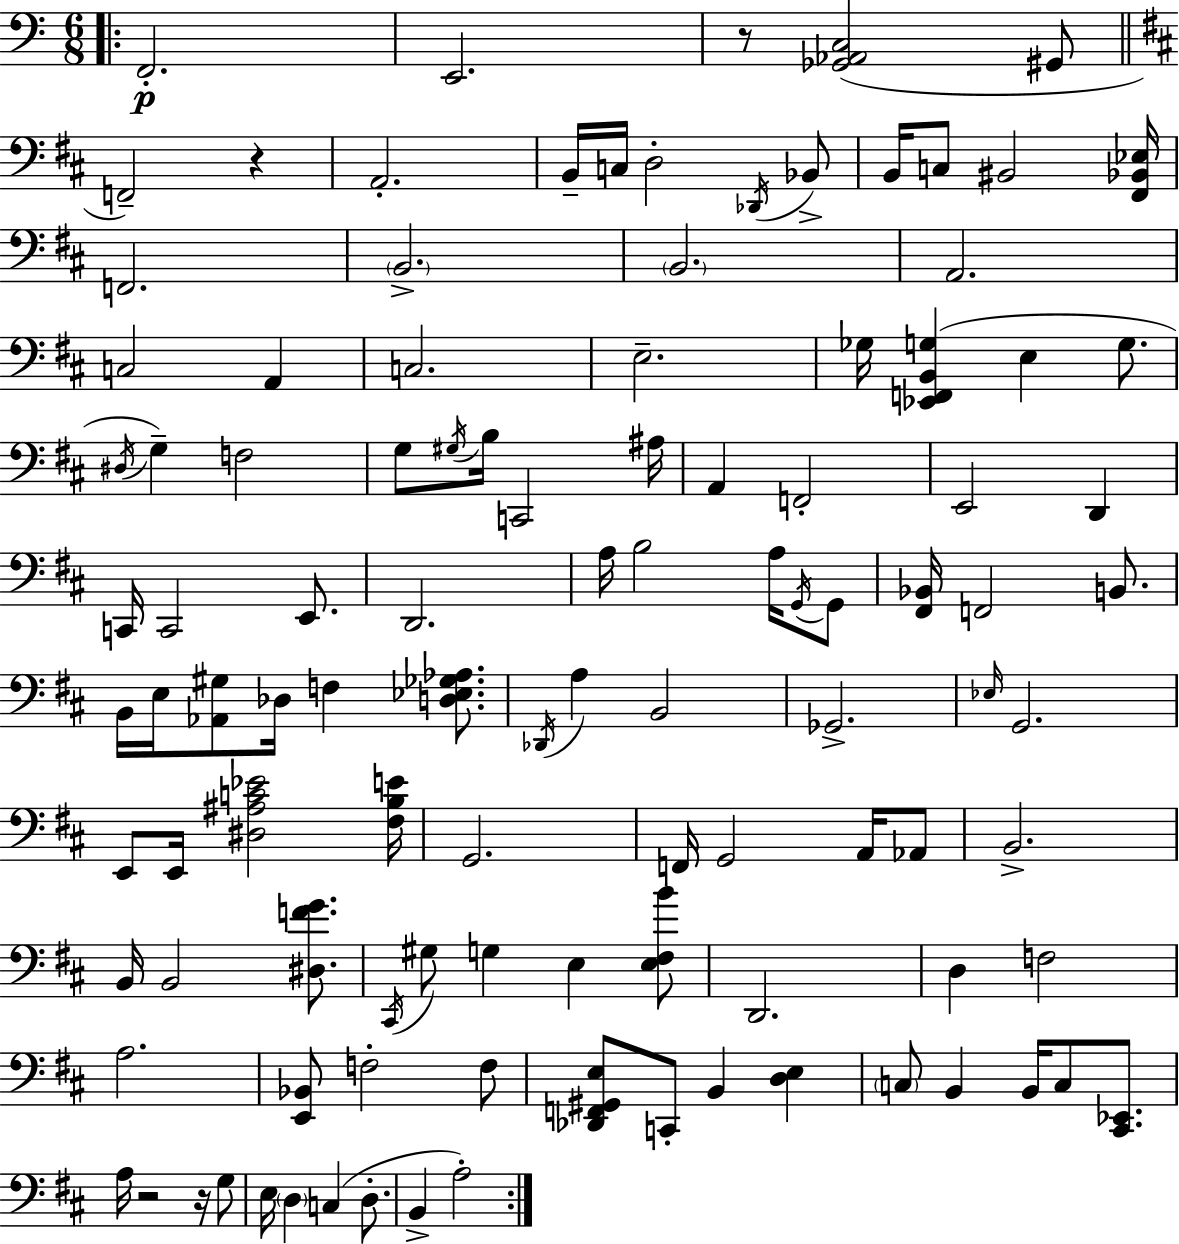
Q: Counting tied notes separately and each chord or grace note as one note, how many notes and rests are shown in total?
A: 109